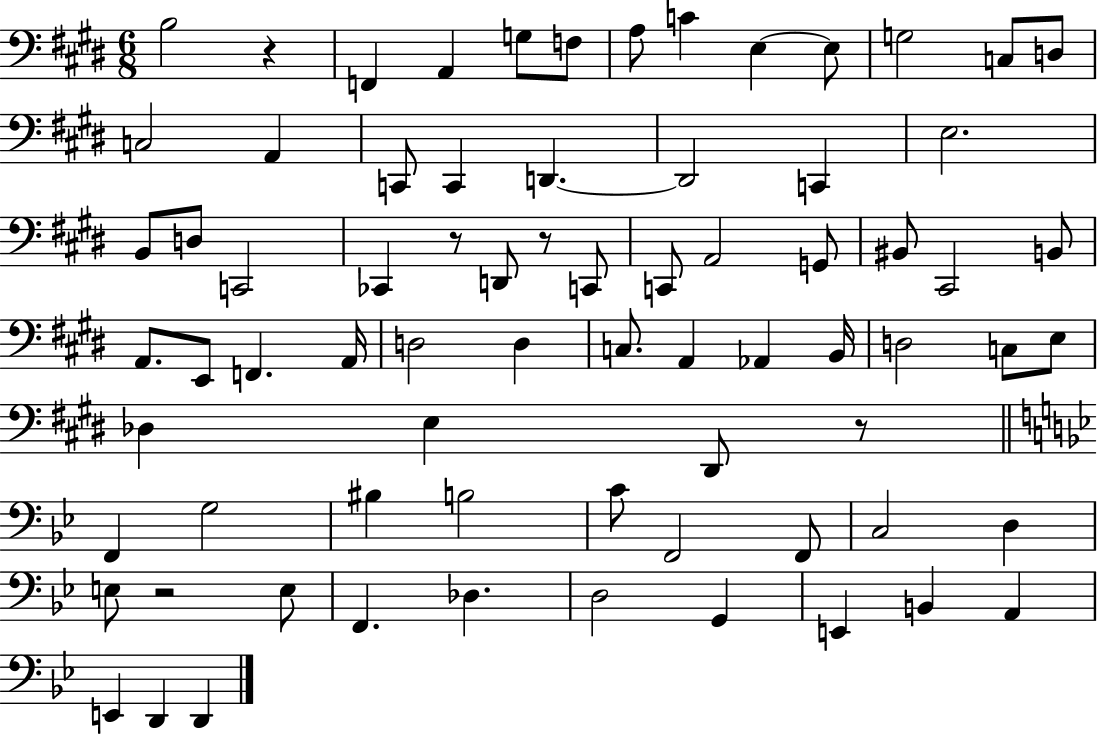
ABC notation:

X:1
T:
M:6/8
L:1/8
K:E clef=bass
B,4 z2 | =F,,2 A,,2 =G, =F, | A, =C2 E,2- E, | =G,4 =C, =D, |
=C,4 A,,2 | =C,, =C,,2 =D,,3- | =D,,4 =C,,2 | E,6 |
B,, =D, =C,,4 | _C,,2 z =D,, z =C,, | =C,, A,,4 =G,, | ^B,, C,,4 =B,, |
A,,3/2 E,, =F,,3 A,,/2 | =D,4 =D,2 | =C,3/2 A,,2 _A,,2 B,,/2 | =D,4 =C, E, |
_D,2 E,2 ^D,, z ||
K:Gm clef=bass
F,,2 G,4 | ^B,2 =B,4 | C F,,4 F,, | C,4 D,2 |
=E, z4 =E, | F,,3 _D,3 | D,4 G,,2 | =E,,2 =B,,2 A,,2 |
=E,,2 D,,2 D,,2 |]